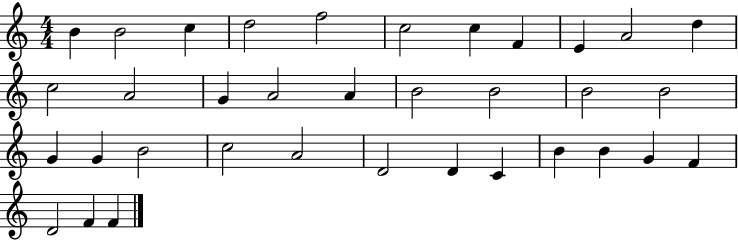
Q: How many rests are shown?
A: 0